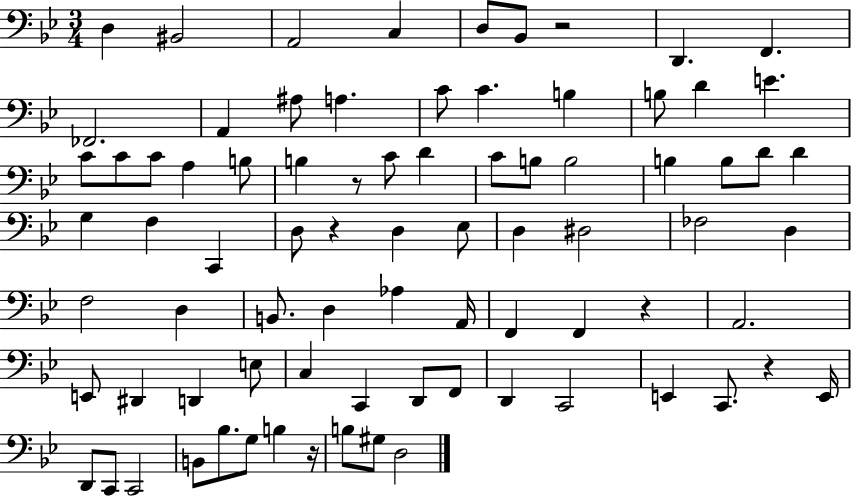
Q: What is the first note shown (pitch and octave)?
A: D3